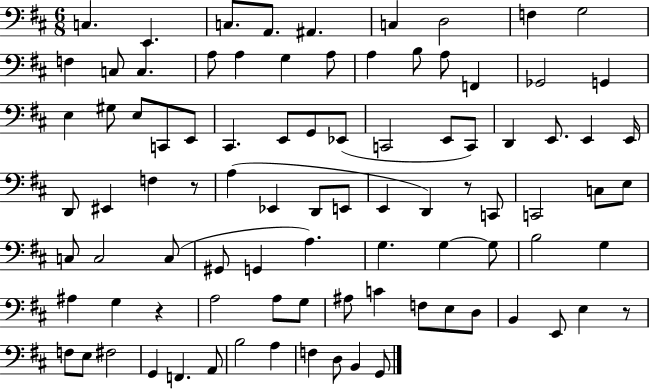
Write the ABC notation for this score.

X:1
T:
M:6/8
L:1/8
K:D clef=bass
=C,3 E,,3 | =C,3/2 A,,3/2 ^A,,3 | =C,2 D,4 | =F,2 G,4 |
=F,2 =C, =C,3 | A, A,2 G,2 A, | A,2 B, A, =F,,2 | _G,,4 =G,,2 |
E,2 ^G, E, =C,, E,, | C,,3 E,, G,, (_E,, | =C,,4 E,, =C,,) | D,,2 E,,3/2 E,,2 E,,/2 |
D,, ^E,,2 =F,2 z | (A,2 _E,,2 D,, =E,, | E,,2 D,,2) z =C,, | =C,,4 =C, E, |
=C, =C,4 (=C, | ^G,, =G,,2 A,3) | G,3 G,2- G, | B,4 G,2 |
^A,2 G,2 z2 | A,4 A, G, | ^A, =C2 =F, E, D, | B,,2 E,, E,2 z |
=F, E, ^F,4 | G,,2 =F,,3 A,, | B,4 A,2 | =F,2 D, B,,2 G,, |]